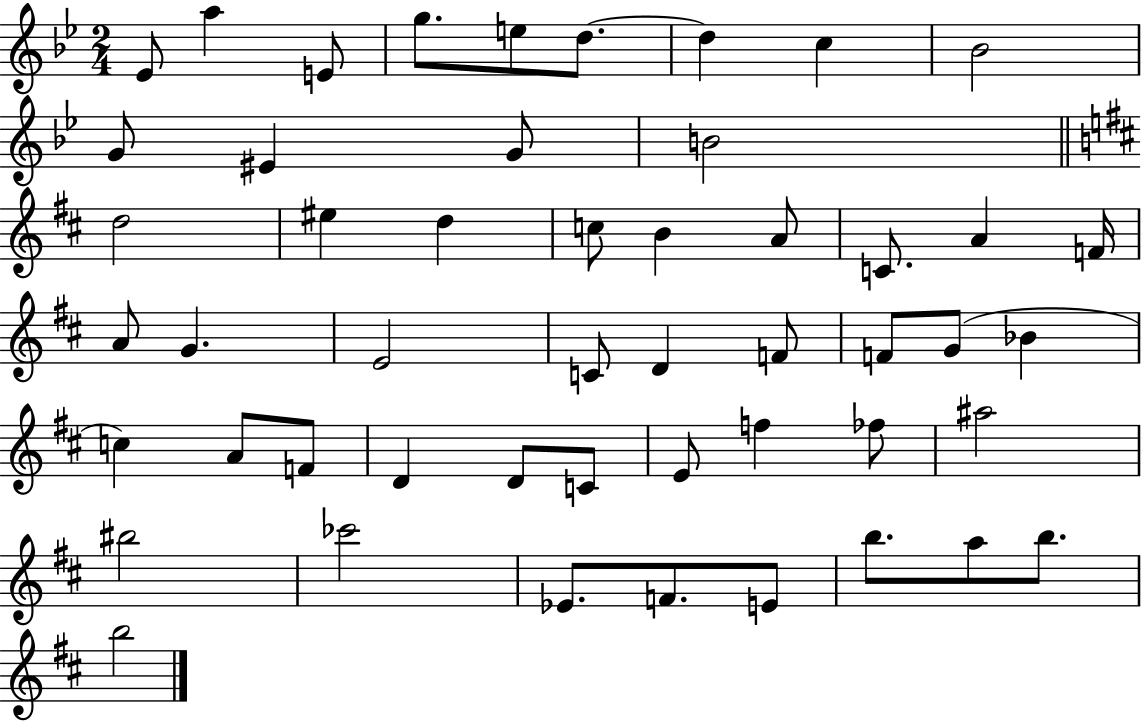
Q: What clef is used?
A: treble